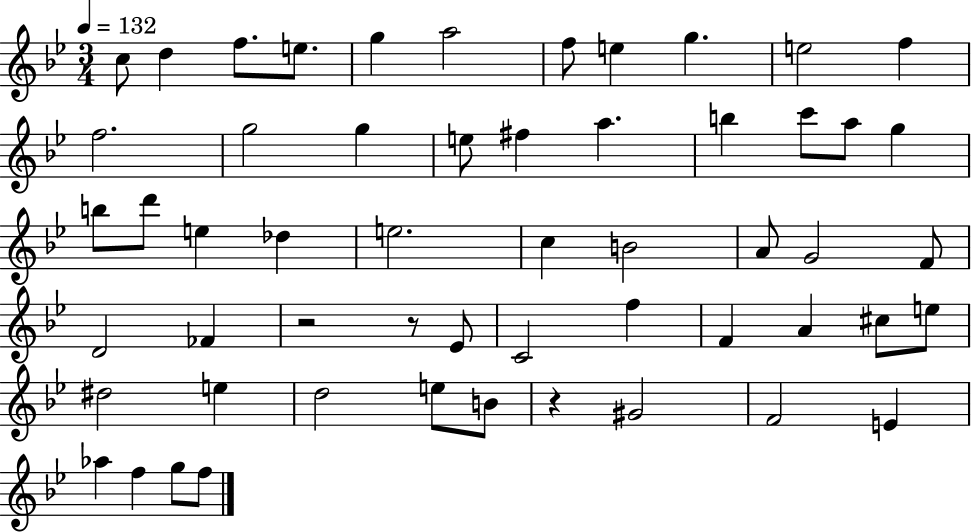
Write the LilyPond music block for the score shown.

{
  \clef treble
  \numericTimeSignature
  \time 3/4
  \key bes \major
  \tempo 4 = 132
  c''8 d''4 f''8. e''8. | g''4 a''2 | f''8 e''4 g''4. | e''2 f''4 | \break f''2. | g''2 g''4 | e''8 fis''4 a''4. | b''4 c'''8 a''8 g''4 | \break b''8 d'''8 e''4 des''4 | e''2. | c''4 b'2 | a'8 g'2 f'8 | \break d'2 fes'4 | r2 r8 ees'8 | c'2 f''4 | f'4 a'4 cis''8 e''8 | \break dis''2 e''4 | d''2 e''8 b'8 | r4 gis'2 | f'2 e'4 | \break aes''4 f''4 g''8 f''8 | \bar "|."
}